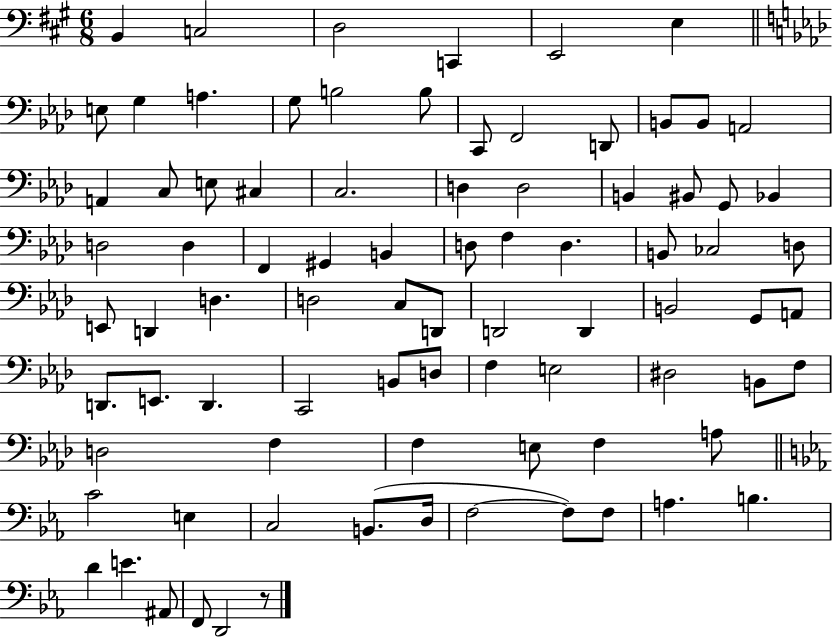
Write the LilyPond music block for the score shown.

{
  \clef bass
  \numericTimeSignature
  \time 6/8
  \key a \major
  b,4 c2 | d2 c,4 | e,2 e4 | \bar "||" \break \key aes \major e8 g4 a4. | g8 b2 b8 | c,8 f,2 d,8 | b,8 b,8 a,2 | \break a,4 c8 e8 cis4 | c2. | d4 d2 | b,4 bis,8 g,8 bes,4 | \break d2 d4 | f,4 gis,4 b,4 | d8 f4 d4. | b,8 ces2 d8 | \break e,8 d,4 d4. | d2 c8 d,8 | d,2 d,4 | b,2 g,8 a,8 | \break d,8. e,8. d,4. | c,2 b,8 d8 | f4 e2 | dis2 b,8 f8 | \break d2 f4 | f4 e8 f4 a8 | \bar "||" \break \key ees \major c'2 e4 | c2 b,8.( d16 | f2~ f8) f8 | a4. b4. | \break d'4 e'4. ais,8 | f,8 d,2 r8 | \bar "|."
}